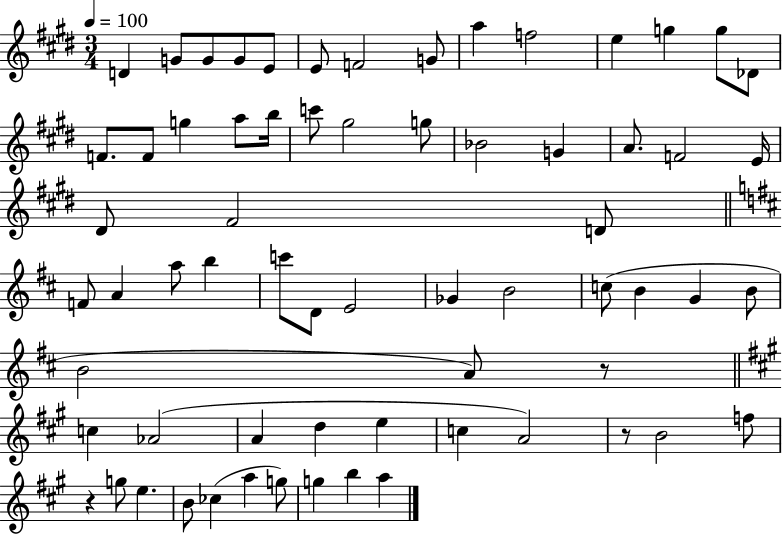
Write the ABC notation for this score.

X:1
T:
M:3/4
L:1/8
Q:1/4=100
K:E
=D2 =G =G =G E | E =F4 =G | a2 =f4 | e2 =g2 =g _D |
=F3/2 =F =g2 a b/2 | =c' g4 =g | _B4 =G2 | A3/2 =F4 E/2 |
D F4 =D ||
K:D
=F A2 a b2 | =c' D E4 | _G2 B4 | (=c B2 G2 B |
B4 A) z ||
K:A
=c2 (_A4 | A2 d2 e2 | =c2 A4) | z B4 =f |
z2 =g e3 | B (_c2 a2 =g) | =g2 b2 a2 |]